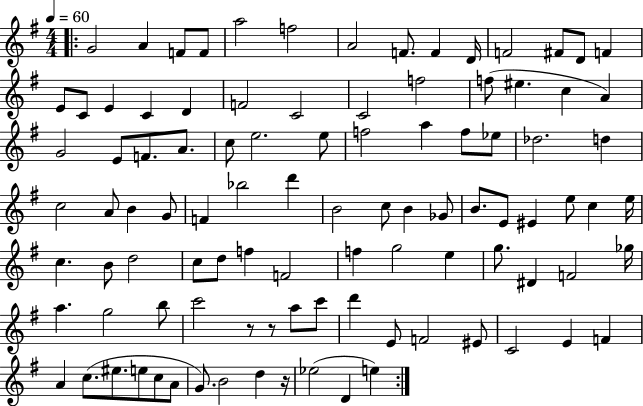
G4/h A4/q F4/e F4/e A5/h F5/h A4/h F4/e. F4/q D4/s F4/h F#4/e D4/e F4/q E4/e C4/e E4/q C4/q D4/q F4/h C4/h C4/h F5/h F5/e E#5/q. C5/q A4/q G4/h E4/e F4/e. A4/e. C5/e E5/h. E5/e F5/h A5/q F5/e Eb5/e Db5/h. D5/q C5/h A4/e B4/q G4/e F4/q Bb5/h D6/q B4/h C5/e B4/q Gb4/e B4/e. E4/e E#4/q E5/e C5/q E5/s C5/q. B4/e D5/h C5/e D5/e F5/q F4/h F5/q G5/h E5/q G5/e. D#4/q F4/h Gb5/s A5/q. G5/h B5/e C6/h R/e R/e A5/e C6/e D6/q E4/e F4/h E#4/e C4/h E4/q F4/q A4/q C5/e. E#5/e. E5/e C5/e A4/e G4/e. B4/h D5/q R/s Eb5/h D4/q E5/q